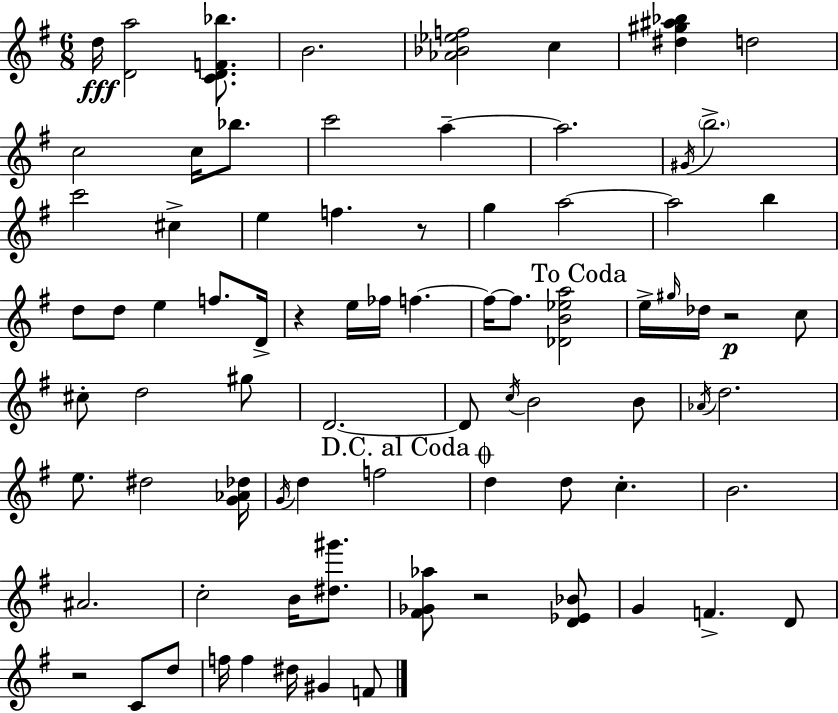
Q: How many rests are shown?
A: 5